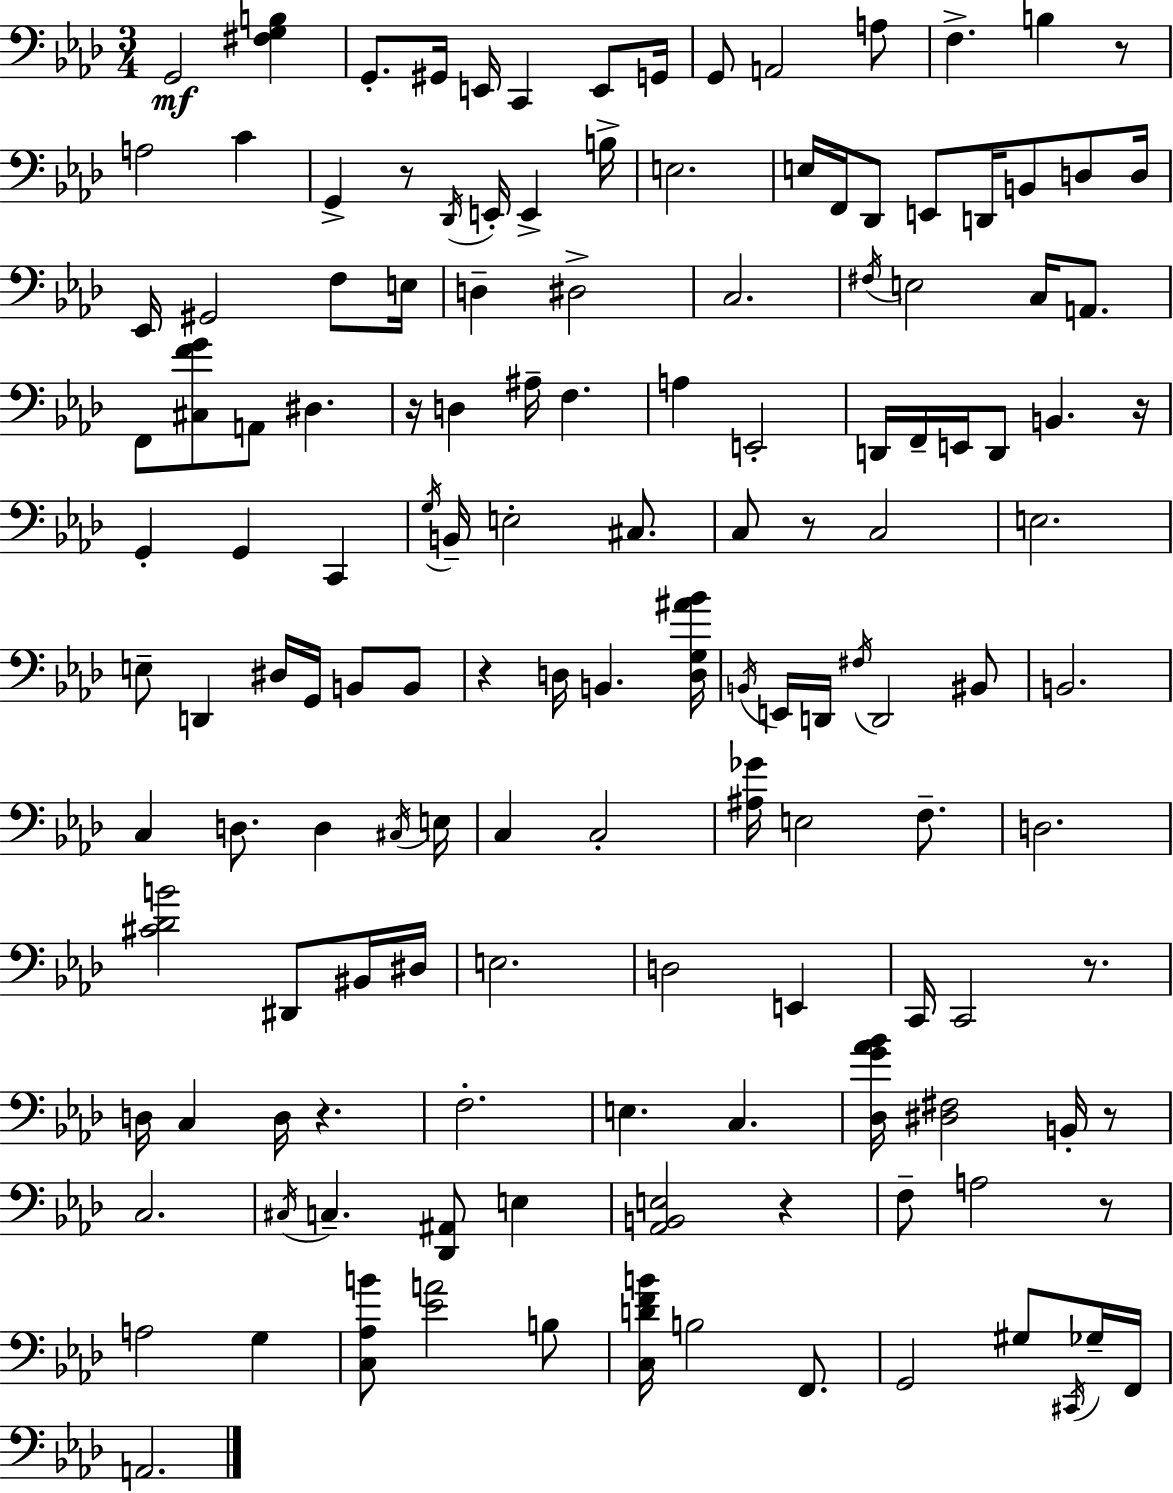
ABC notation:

X:1
T:
M:3/4
L:1/8
K:Ab clef=bass
!mf!G,,4 [^F,G,=B,]2 | .G,,3/2 ^G,,/2 =E,,/2 C,,2 =E,, =G,,/2 | G,, =A,,4 =A, | !accent!F,3 =B,2 z |
=A,4 C2 | !accent!G,,2 z {/D,,/2} .=E,,/2 !accent!=E,,2 !accent!=B,/2 | =E,6 | =E,/2 F,,/2 D,, =E,, =D,,/2 =B,, =D, =D,/2 |
E,,/2 ^G,,4 F, =E,/2 | !tenuto!=D,2 !accent!^D,4 | C,6 | {/^F,/2} =E,4 C,/2 =A,,3/2 |
F,, [^C,FG] =A,, ^D,3 | z/2 =D,2 !tenuto!^A,/2 F,3 | =A,2 .=E,,4 | =D,,/2 !tenuto!F,,/2 =E,,/2 =D,, =B,,3 z/2 |
.G,,2 G,,2 C,,2 | {/G,/2} !tenuto!=B,,/2 .=E,4 ^C,3/2 | C, z C,4 | =E,6 |
!tenuto!=E, =D,,2 ^D,/2 G,,/2 =B,, =B,, | z2 =D,/2 =B,,3 [=D,G,^A_B]/2 | {/=B,,/2} =E,,/2 =D,,/2 {/^F,/2} =D,,4 ^B,, | =B,,6 |
C,2 =D,3/2 =D,2 {/^C,/2} =E,/2 | C,2 .C,4 | [^A,_G]/2 =E,4 !tenuto!F,3/2 | =D,6 |
[^CD=B]4 ^D,, ^B,,/2 ^D,/2 | =E,6 | =D,4 =E,,2 | C,,/2 C,,4 z3/2 |
=D,/2 C,2 =D,/2 z3 | .F,6 | =E,3 C,3 | [D,GAB]/2 [^D,^F,]4 .=B,,/2 z |
C,6 | {/^C,/2} !tenuto!=C,3 [D,,^A,,] =E,2 | [A,,=B,,=E,]4 z2 | !tenuto!F, =A,4 z |
=A,4 G,2 | [C,A,=B] [E=A]4 =B, | [C,=DF=B]/2 =B,4 F,,3/2 | G,,4 ^G, {/^C,,/2} !tenuto!_G,/2 F,,/2 |
=A,,6 |]